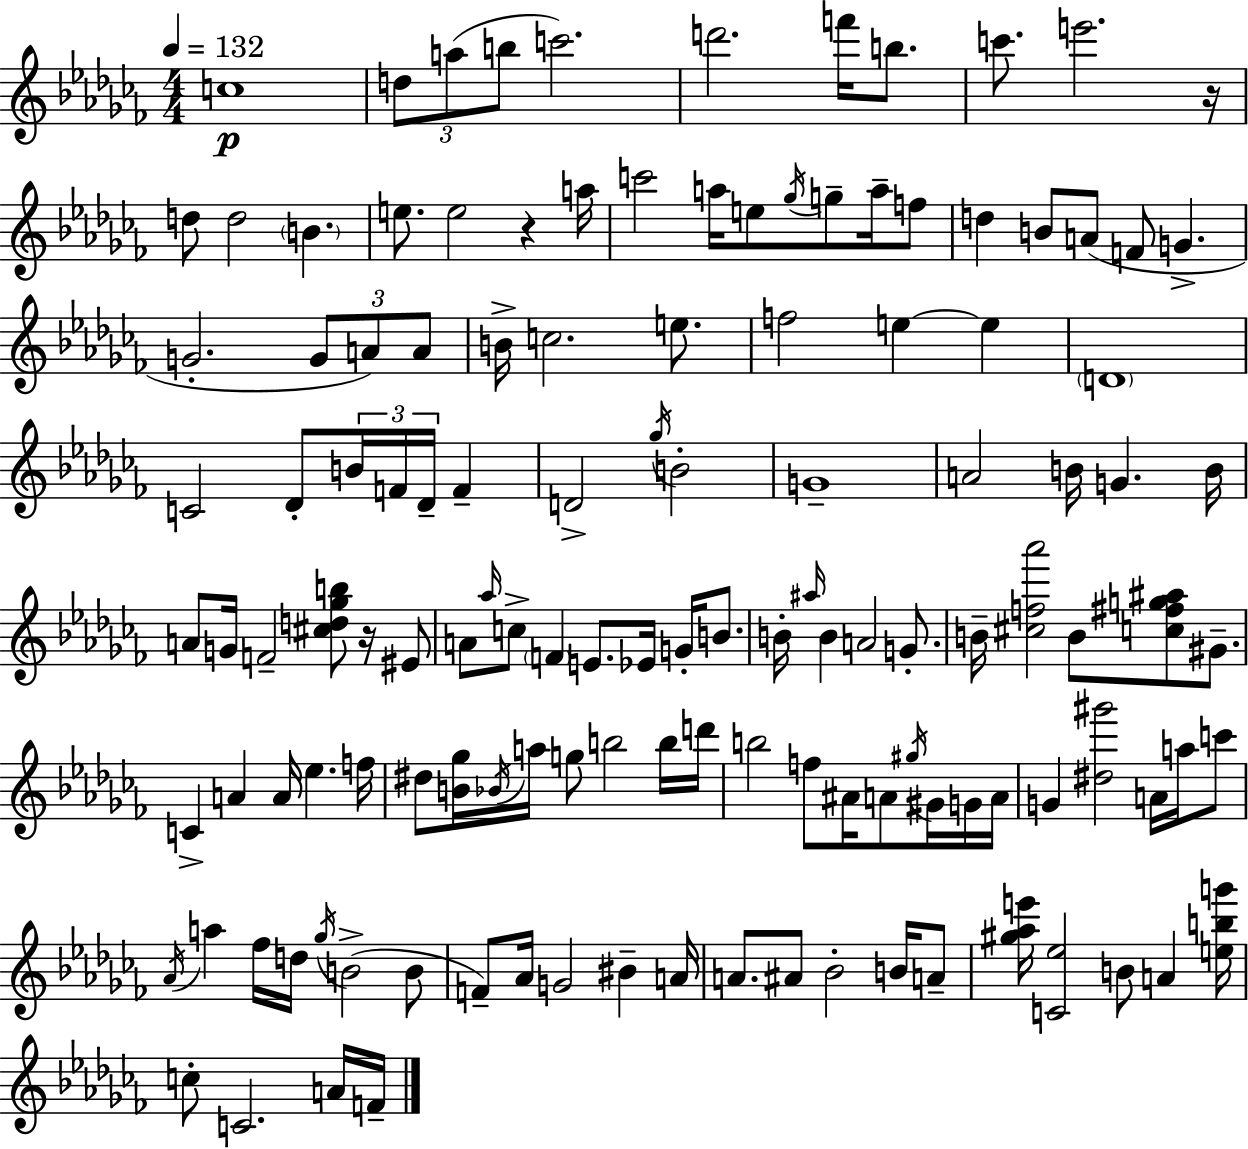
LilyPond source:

{
  \clef treble
  \numericTimeSignature
  \time 4/4
  \key aes \minor
  \tempo 4 = 132
  c''1\p | \tuplet 3/2 { d''8 a''8( b''8 } c'''2.) | d'''2. f'''16 b''8. | c'''8. e'''2. r16 | \break d''8 d''2 \parenthesize b'4. | e''8. e''2 r4 a''16 | c'''2 a''16 e''8 \acciaccatura { ges''16 } g''8-- a''16-- f''8 | d''4 b'8 a'8( f'8 g'4.-> | \break g'2.-. \tuplet 3/2 { g'8 a'8) a'8 } | b'16-> c''2. e''8. | f''2 e''4~ e''4 | \parenthesize d'1 | \break c'2 des'8-. \tuplet 3/2 { b'16 f'16 des'16-- } f'4-- | d'2-> \acciaccatura { ges''16 } b'2-. | g'1-- | a'2 b'16 g'4. b'16 | \break a'8 g'16 f'2-- <cis'' d'' ges'' b''>8 r16 eis'8 | a'8 \grace { aes''16 } c''8-> \parenthesize f'4 e'8. ees'16 g'16-. b'8. | b'16-. \grace { ais''16 } b'4 a'2 g'8.-. | b'16-- <cis'' f'' aes'''>2 b'8 <c'' fis'' g'' ais''>8 gis'8.-- | \break c'4-> a'4 a'16 ees''4. f''16 | dis''8 <b' ges''>16 \acciaccatura { bes'16 } a''16 g''8 b''2 b''16 d'''16 | b''2 f''8 ais'16 a'8 \acciaccatura { gis''16 } gis'16 g'16 a'16 | g'4 <dis'' gis'''>2 a'16 a''16 c'''8 | \break \acciaccatura { aes'16 } a''4 fes''16 d''16 \acciaccatura { ges''16 } b'2->( b'8 | f'8--) aes'16 g'2 bis'4-- a'16 | a'8. ais'8 bes'2-. b'16 a'8-- | <gis'' aes'' e'''>16 <c' ees''>2 b'8 a'4 <e'' b'' g'''>16 | \break c''8-. c'2. a'16 f'16-- | \bar "|."
}